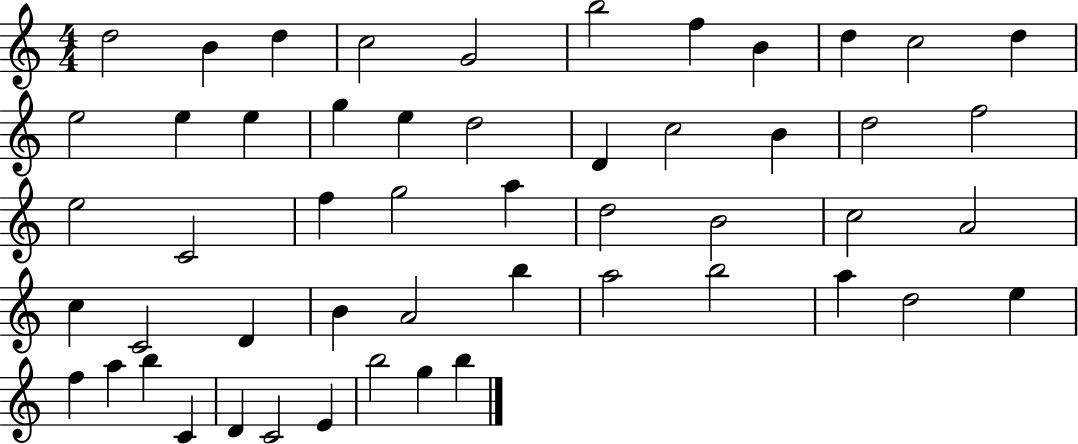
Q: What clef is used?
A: treble